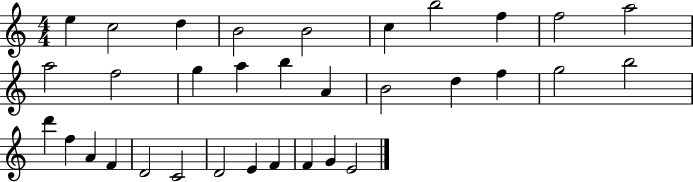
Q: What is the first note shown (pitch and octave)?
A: E5